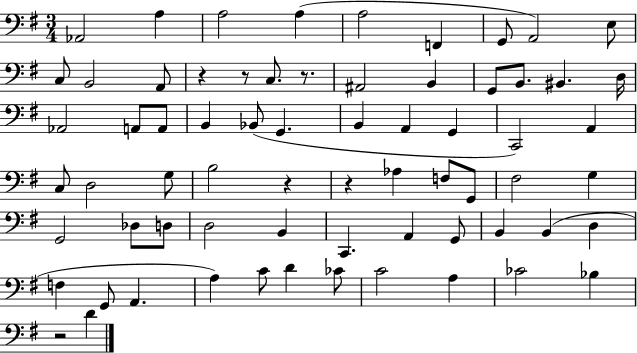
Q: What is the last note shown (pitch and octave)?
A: D4